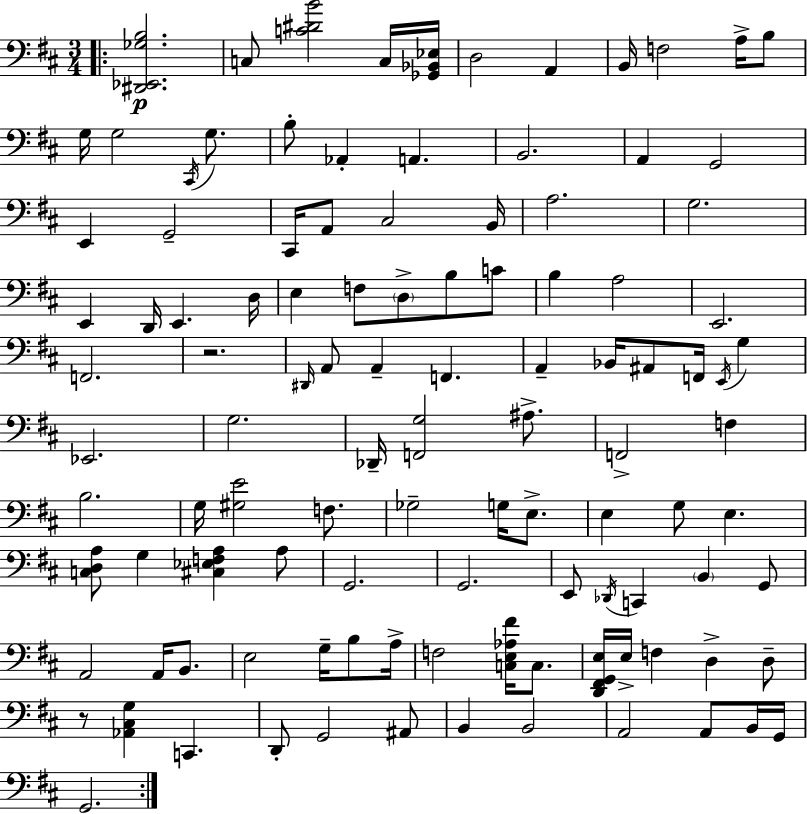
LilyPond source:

{
  \clef bass
  \numericTimeSignature
  \time 3/4
  \key d \major
  \repeat volta 2 { \bar ".|:" <dis, ees, ges b>2.\p | c8 <c' dis' b'>2 c16 <ges, bes, ees>16 | d2 a,4 | b,16 f2 a16-> b8 | \break g16 g2 \acciaccatura { cis,16 } g8. | b8-. aes,4-. a,4. | b,2. | a,4 g,2 | \break e,4 g,2-- | cis,16 a,8 cis2 b,16 | a2. | g2. | \break e,4 d,16 e,4. d16 | e4 f8 \parenthesize d8-> b8 c'8 | b4 a2 | e,2. | \break f,2. | r2. | \grace { dis,16 } a,8 a,4-- f,4. | a,4-- bes,16 ais,8 f,16 \acciaccatura { e,16 } g4 | \break ees,2. | g2. | des,16-- <f, g>2 ais8.-> | f,2-> f4 | \break b2. | g16 <gis e'>2 f8. | ges2-- g16 e8.-> | e4 g8 e4. | \break <c d a>8 g4 <cis ees f a>4 a8 | g,2. | g,2. | e,8 \acciaccatura { des,16 } c,4 \parenthesize b,4 g,8 | \break a,2 a,16 b,8. | e2 g16-- b8 a16-> | f2 <c e aes fis'>16 c8. | <d, fis, g, e>16 e16-> f4 d4-> d8-- | \break r8 <aes, cis g>4 c,4. | d,8-. g,2 ais,8 | b,4 b,2 | a,2 a,8 b,16 g,16 | \break g,2. | }
}